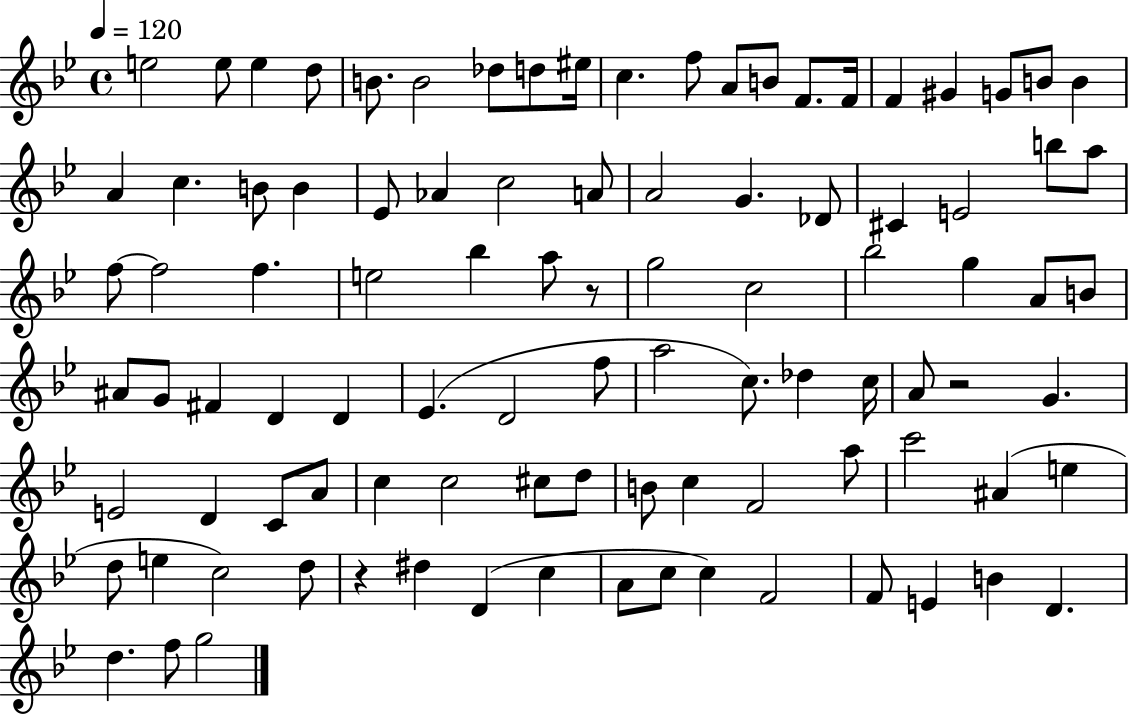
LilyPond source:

{
  \clef treble
  \time 4/4
  \defaultTimeSignature
  \key bes \major
  \tempo 4 = 120
  e''2 e''8 e''4 d''8 | b'8. b'2 des''8 d''8 eis''16 | c''4. f''8 a'8 b'8 f'8. f'16 | f'4 gis'4 g'8 b'8 b'4 | \break a'4 c''4. b'8 b'4 | ees'8 aes'4 c''2 a'8 | a'2 g'4. des'8 | cis'4 e'2 b''8 a''8 | \break f''8~ f''2 f''4. | e''2 bes''4 a''8 r8 | g''2 c''2 | bes''2 g''4 a'8 b'8 | \break ais'8 g'8 fis'4 d'4 d'4 | ees'4.( d'2 f''8 | a''2 c''8.) des''4 c''16 | a'8 r2 g'4. | \break e'2 d'4 c'8 a'8 | c''4 c''2 cis''8 d''8 | b'8 c''4 f'2 a''8 | c'''2 ais'4( e''4 | \break d''8 e''4 c''2) d''8 | r4 dis''4 d'4( c''4 | a'8 c''8 c''4) f'2 | f'8 e'4 b'4 d'4. | \break d''4. f''8 g''2 | \bar "|."
}